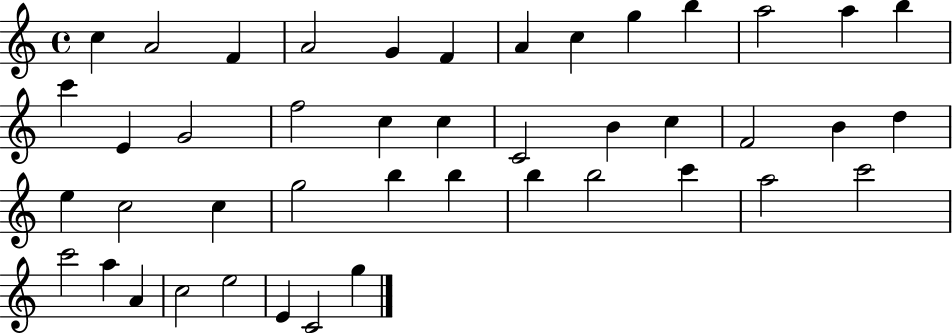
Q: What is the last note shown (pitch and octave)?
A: G5